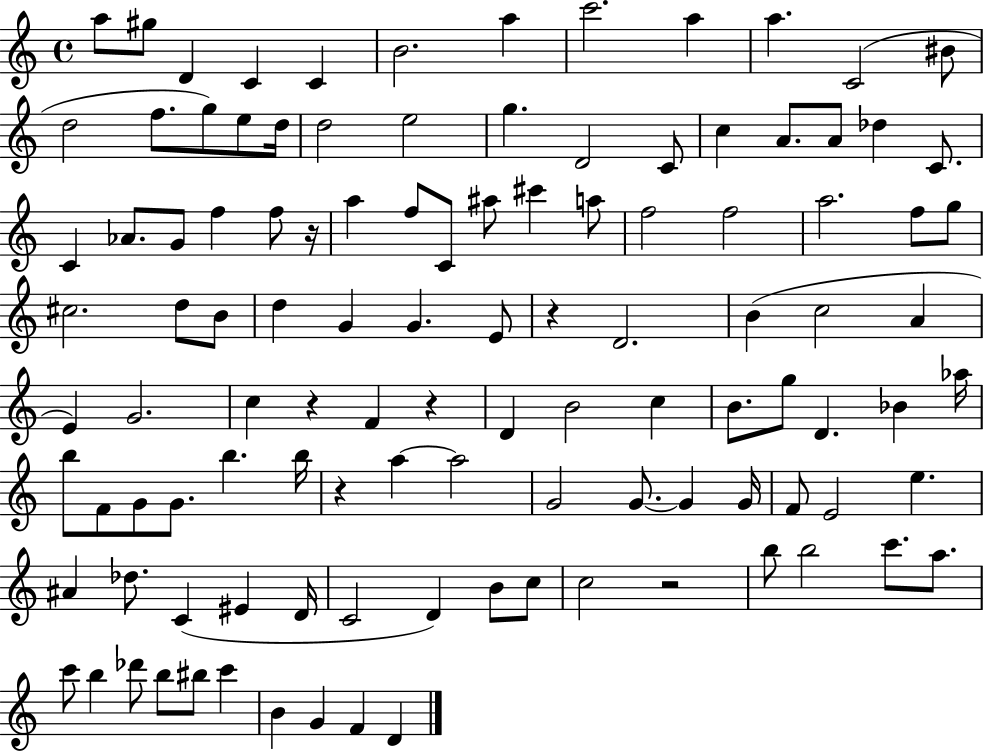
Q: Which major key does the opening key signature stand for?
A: C major